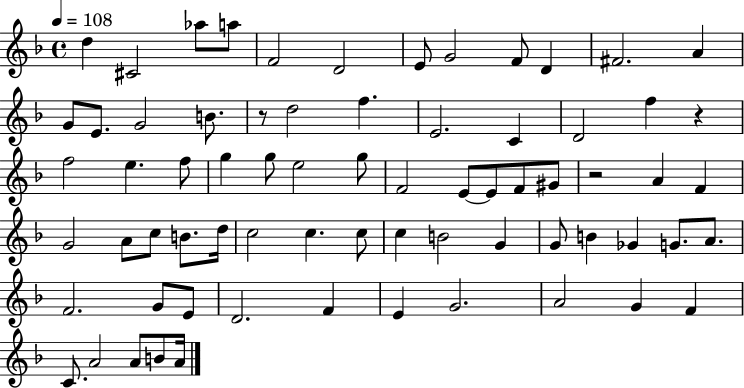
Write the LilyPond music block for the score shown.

{
  \clef treble
  \time 4/4
  \defaultTimeSignature
  \key f \major
  \tempo 4 = 108
  d''4 cis'2 aes''8 a''8 | f'2 d'2 | e'8 g'2 f'8 d'4 | fis'2. a'4 | \break g'8 e'8. g'2 b'8. | r8 d''2 f''4. | e'2. c'4 | d'2 f''4 r4 | \break f''2 e''4. f''8 | g''4 g''8 e''2 g''8 | f'2 e'8~ e'8 f'8 gis'8 | r2 a'4 f'4 | \break g'2 a'8 c''8 b'8. d''16 | c''2 c''4. c''8 | c''4 b'2 g'4 | g'8 b'4 ges'4 g'8. a'8. | \break f'2. g'8 e'8 | d'2. f'4 | e'4 g'2. | a'2 g'4 f'4 | \break c'8. a'2 a'8 b'8 a'16 | \bar "|."
}